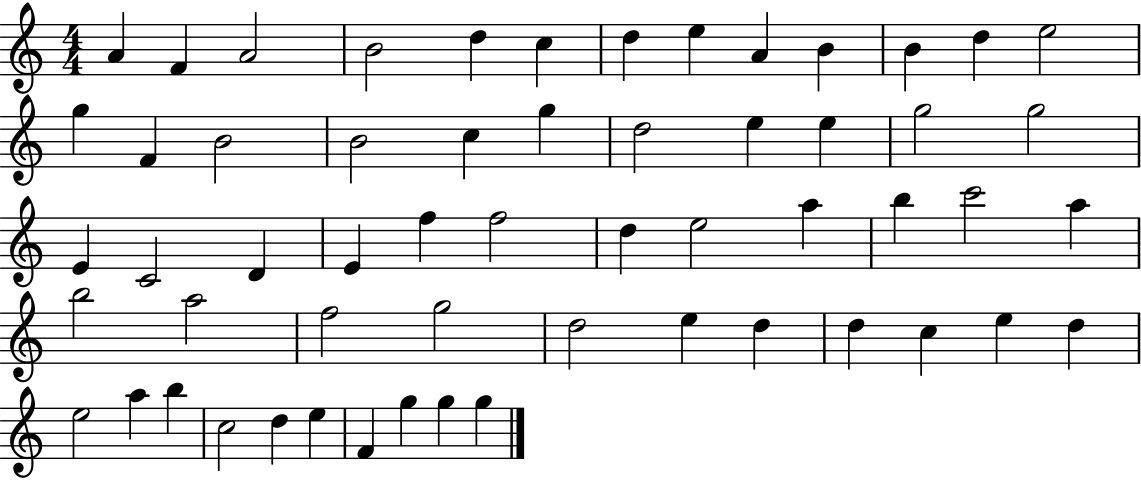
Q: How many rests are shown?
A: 0